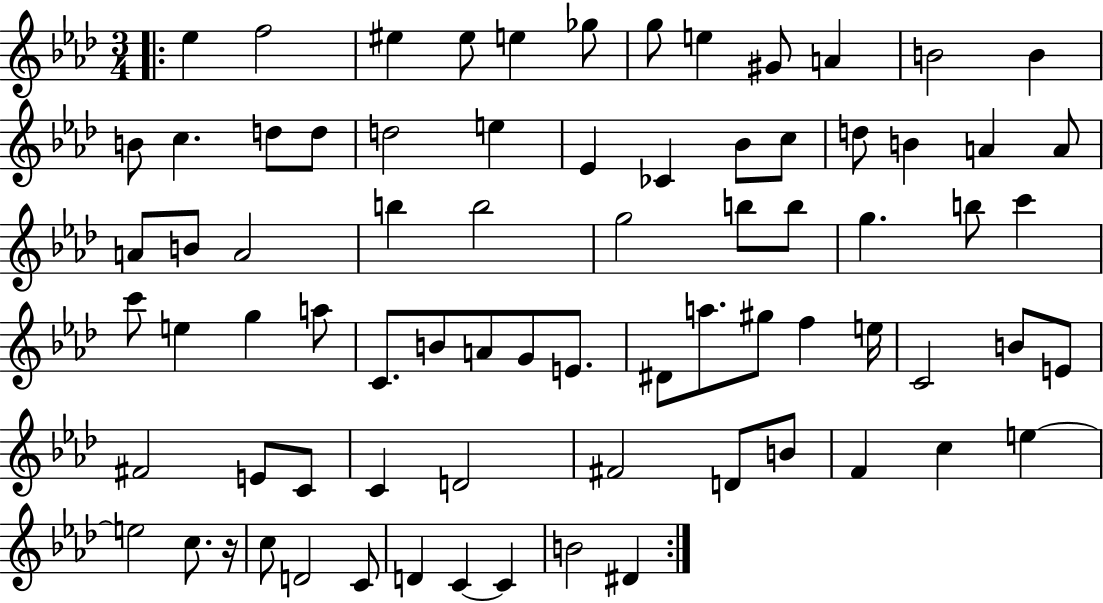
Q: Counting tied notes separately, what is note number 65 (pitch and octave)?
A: E5